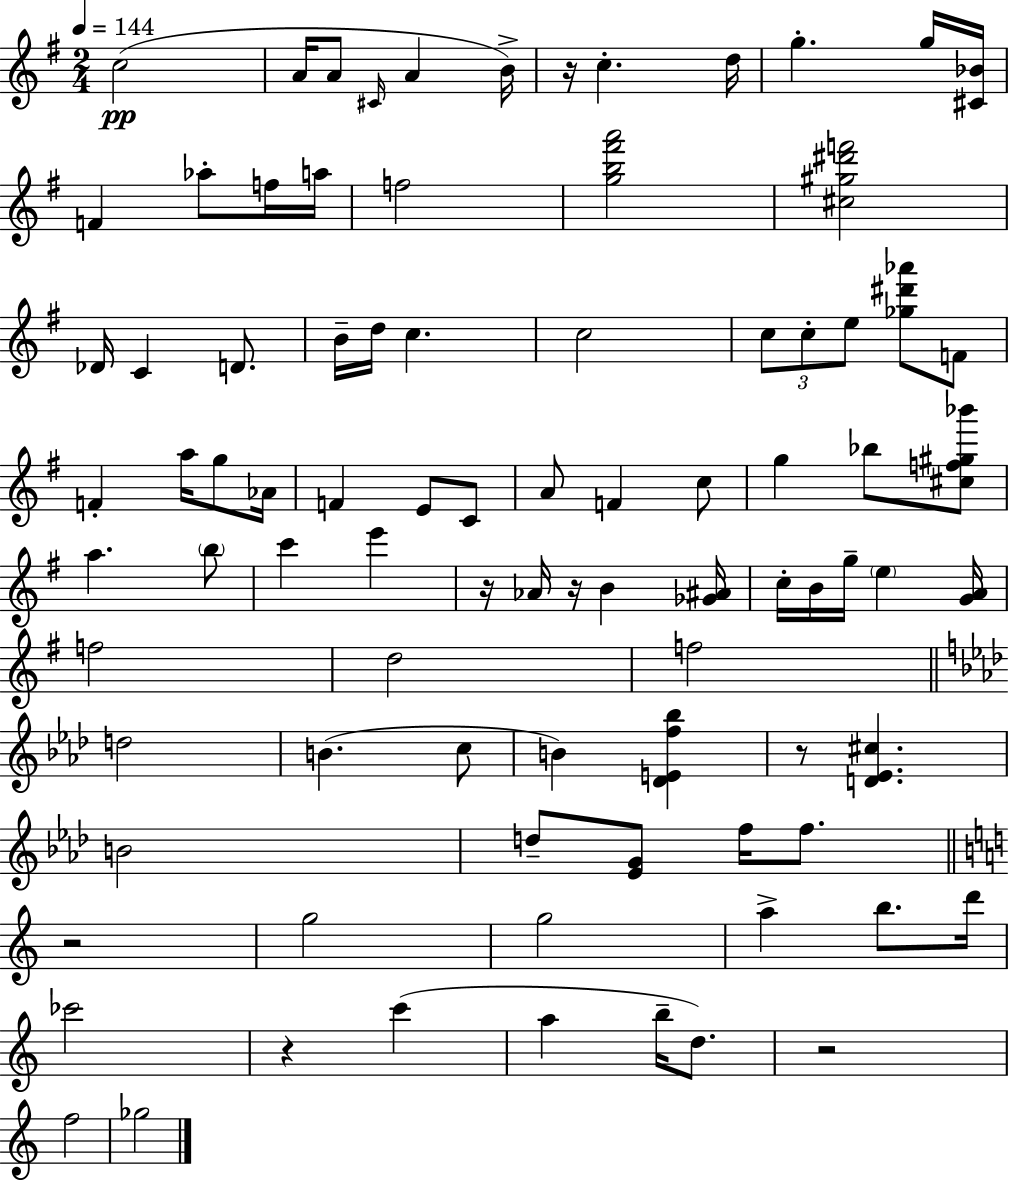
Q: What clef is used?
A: treble